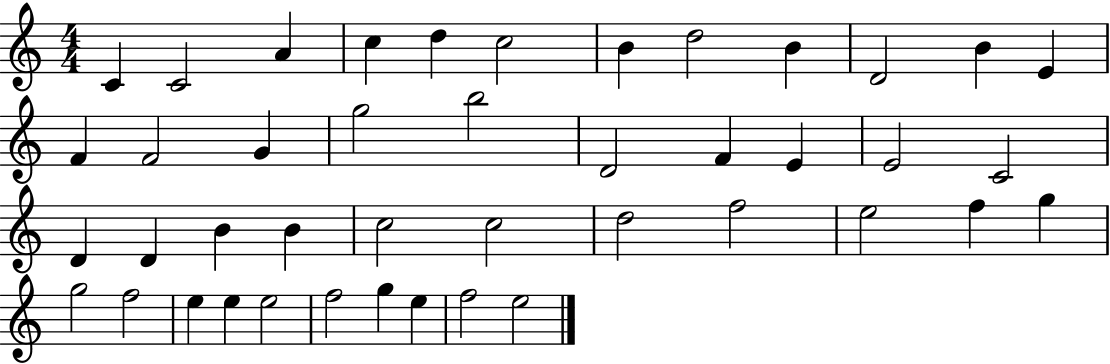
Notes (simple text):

C4/q C4/h A4/q C5/q D5/q C5/h B4/q D5/h B4/q D4/h B4/q E4/q F4/q F4/h G4/q G5/h B5/h D4/h F4/q E4/q E4/h C4/h D4/q D4/q B4/q B4/q C5/h C5/h D5/h F5/h E5/h F5/q G5/q G5/h F5/h E5/q E5/q E5/h F5/h G5/q E5/q F5/h E5/h